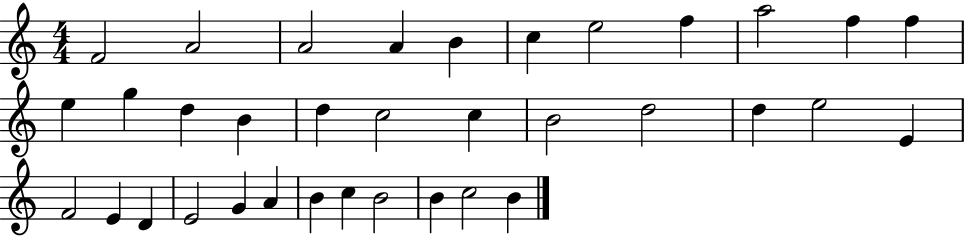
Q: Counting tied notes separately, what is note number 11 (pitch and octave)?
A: F5